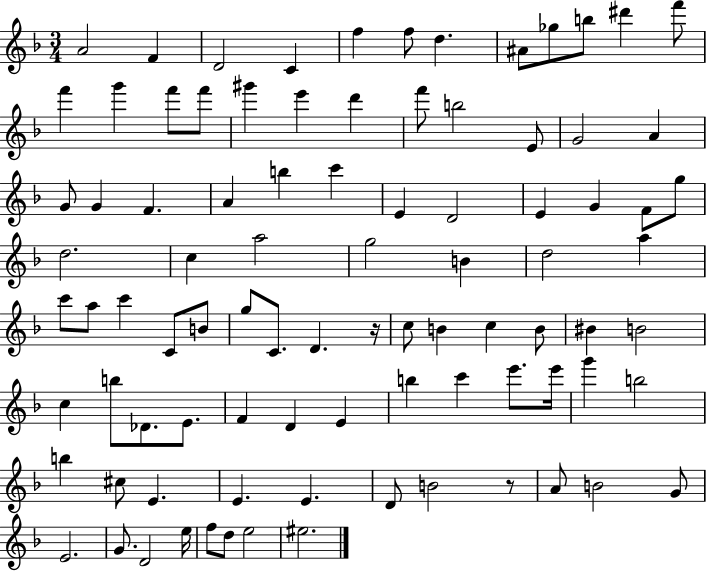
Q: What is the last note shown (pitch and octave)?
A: E#5